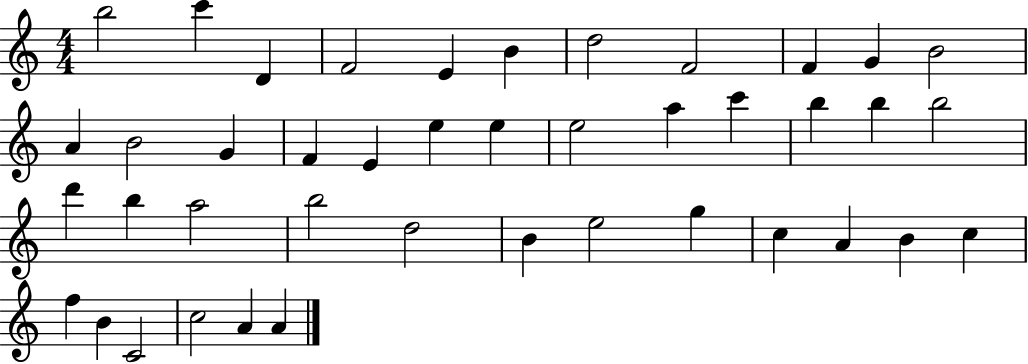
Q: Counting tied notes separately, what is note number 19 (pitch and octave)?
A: E5